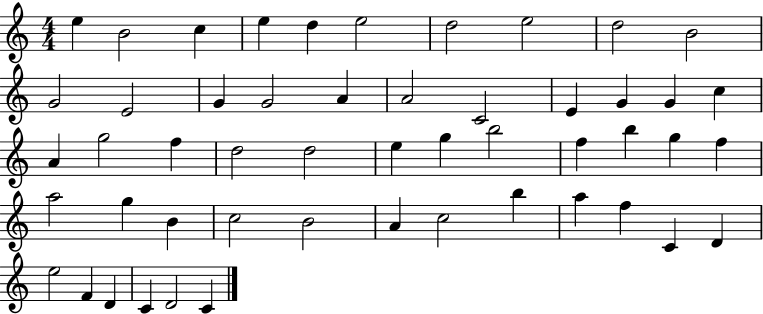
X:1
T:
M:4/4
L:1/8
K:C
e2 B4 c2 | e2 d2 e4 | d4 e4 | d4 B4 |
G4 E4 | G2 G4 A2 | A4 C4 | E2 G2 G2 c2 |
A2 g4 f2 | d4 d4 | e2 g2 b4 | f2 b2 g2 f2 |
a4 g2 B2 | c4 B4 | A2 c4 b2 | a2 f2 C2 D2 |
e4 F2 D2 | C2 D4 C2 |]